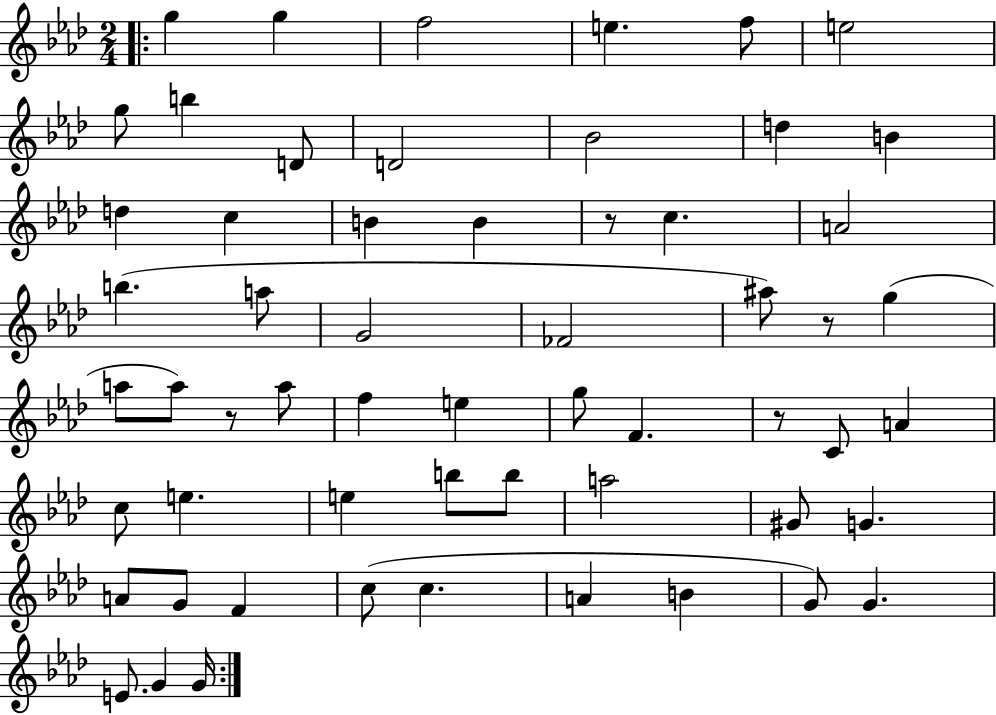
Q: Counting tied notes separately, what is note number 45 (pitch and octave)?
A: F4